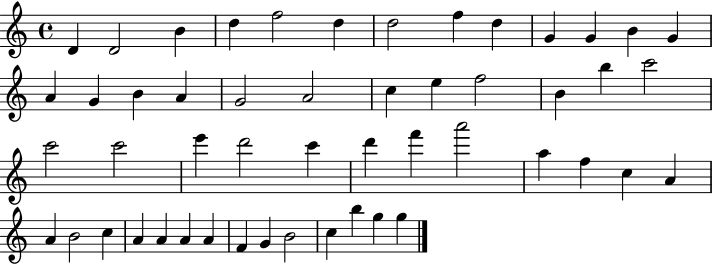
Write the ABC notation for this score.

X:1
T:
M:C
L:1/8
K:C
D2 D4 B2 | d2 f4 d2 | d4 f2 d2 | G2 G2 B2 G2 |
A2 G2 B2 A2 | G4 A4 | c2 e2 f4 | B2 b2 c'4 |
c'4 c'4 | e'2 d'4 c'2 | d'2 f'2 a'4 | a2 f2 c2 A2 |
A2 B4 c2 | A2 A2 A2 A2 | F2 G2 B4 | c2 b2 g2 g2 |]